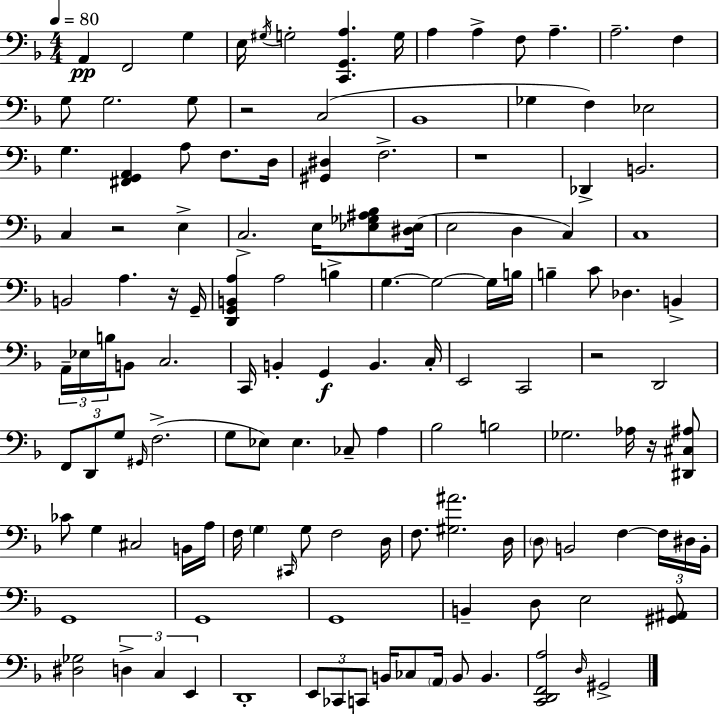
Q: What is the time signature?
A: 4/4